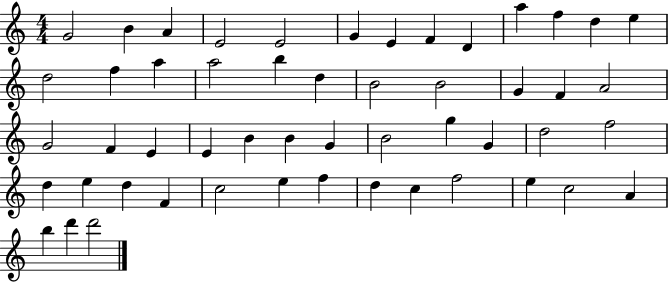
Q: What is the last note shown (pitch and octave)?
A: D6